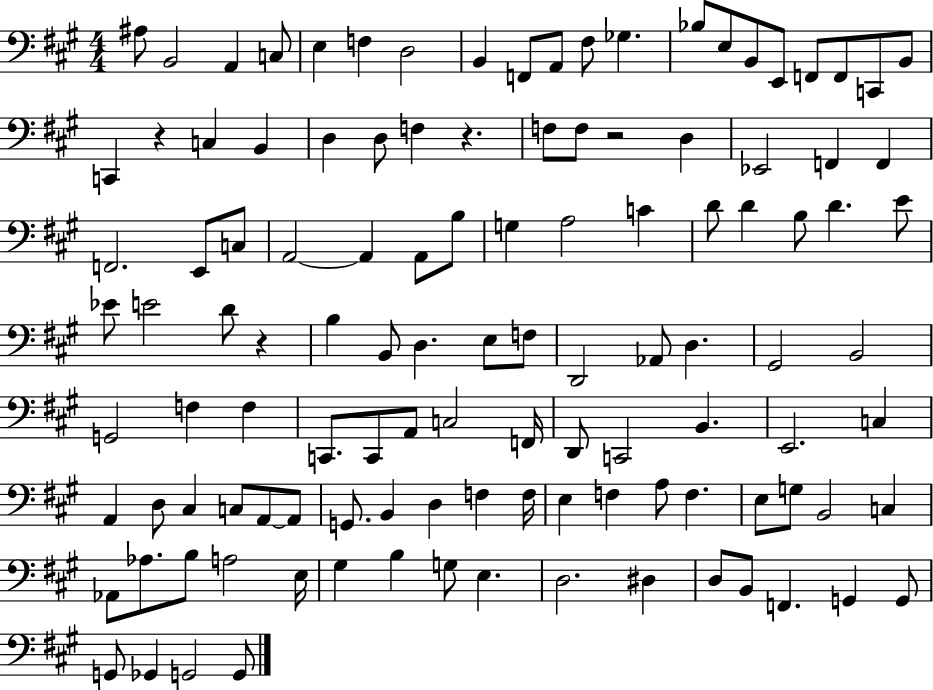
A#3/e B2/h A2/q C3/e E3/q F3/q D3/h B2/q F2/e A2/e F#3/e Gb3/q. Bb3/e E3/e B2/e E2/e F2/e F2/e C2/e B2/e C2/q R/q C3/q B2/q D3/q D3/e F3/q R/q. F3/e F3/e R/h D3/q Eb2/h F2/q F2/q F2/h. E2/e C3/e A2/h A2/q A2/e B3/e G3/q A3/h C4/q D4/e D4/q B3/e D4/q. E4/e Eb4/e E4/h D4/e R/q B3/q B2/e D3/q. E3/e F3/e D2/h Ab2/e D3/q. G#2/h B2/h G2/h F3/q F3/q C2/e. C2/e A2/e C3/h F2/s D2/e C2/h B2/q. E2/h. C3/q A2/q D3/e C#3/q C3/e A2/e A2/e G2/e. B2/q D3/q F3/q F3/s E3/q F3/q A3/e F3/q. E3/e G3/e B2/h C3/q Ab2/e Ab3/e. B3/e A3/h E3/s G#3/q B3/q G3/e E3/q. D3/h. D#3/q D3/e B2/e F2/q. G2/q G2/e G2/e Gb2/q G2/h G2/e